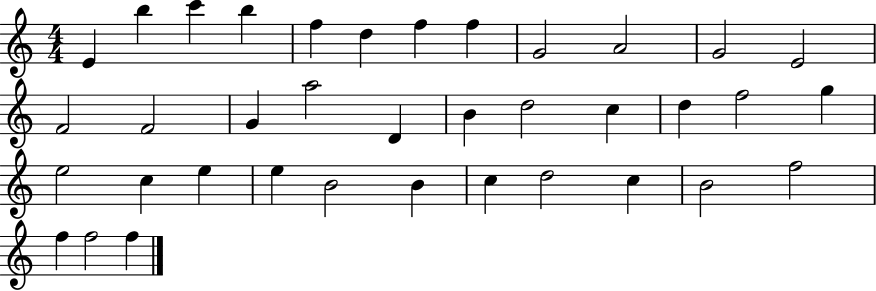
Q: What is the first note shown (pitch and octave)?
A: E4